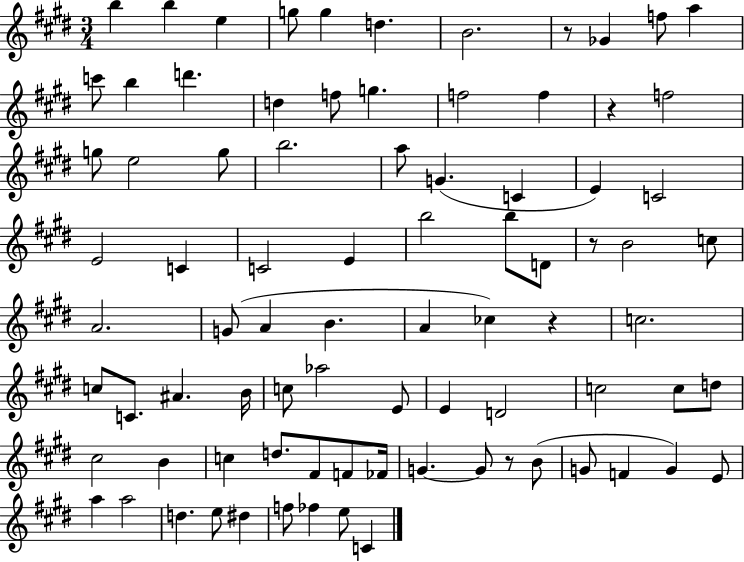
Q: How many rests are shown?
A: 5